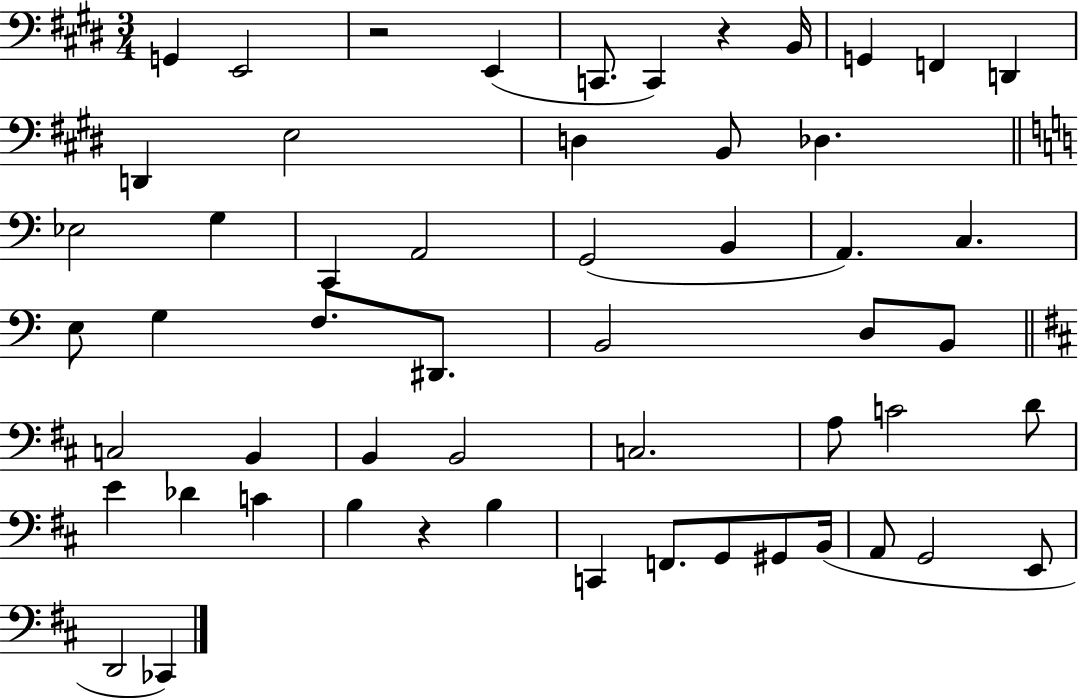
G2/q E2/h R/h E2/q C2/e. C2/q R/q B2/s G2/q F2/q D2/q D2/q E3/h D3/q B2/e Db3/q. Eb3/h G3/q C2/q A2/h G2/h B2/q A2/q. C3/q. E3/e G3/q F3/e. D#2/e. B2/h D3/e B2/e C3/h B2/q B2/q B2/h C3/h. A3/e C4/h D4/e E4/q Db4/q C4/q B3/q R/q B3/q C2/q F2/e. G2/e G#2/e B2/s A2/e G2/h E2/e D2/h Cb2/q